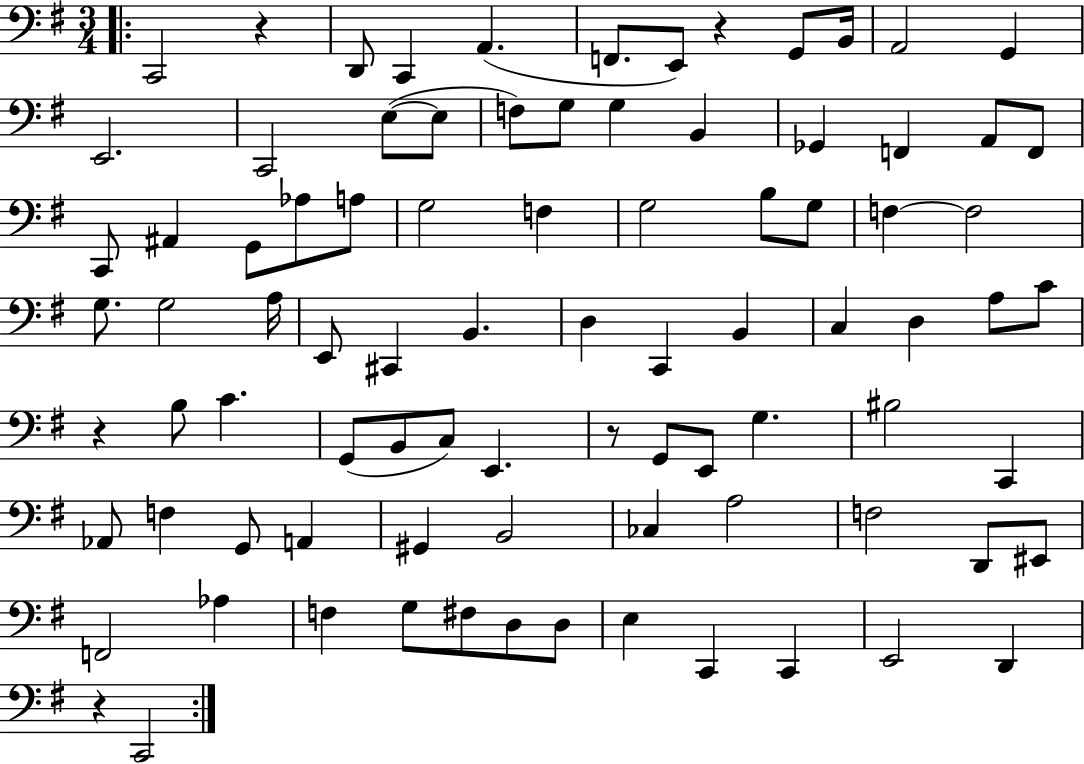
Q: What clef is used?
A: bass